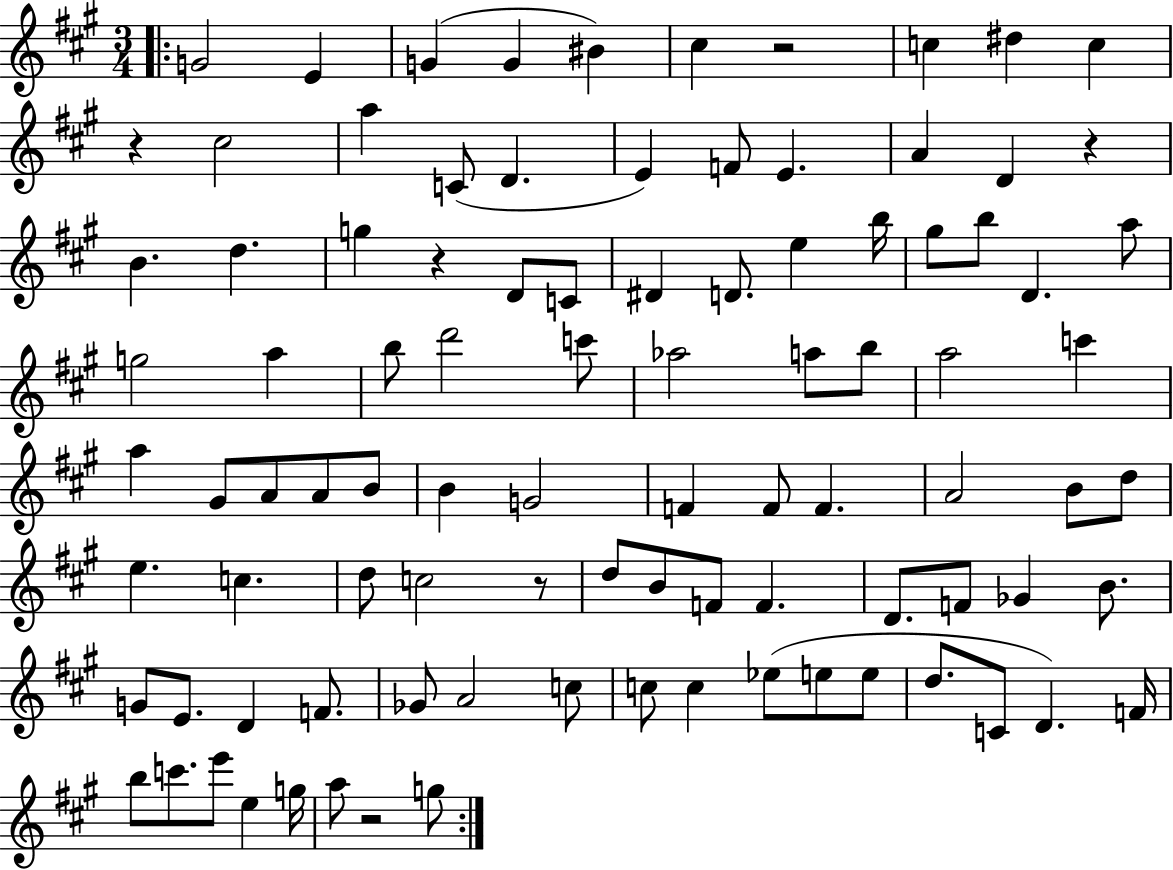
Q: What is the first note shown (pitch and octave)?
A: G4